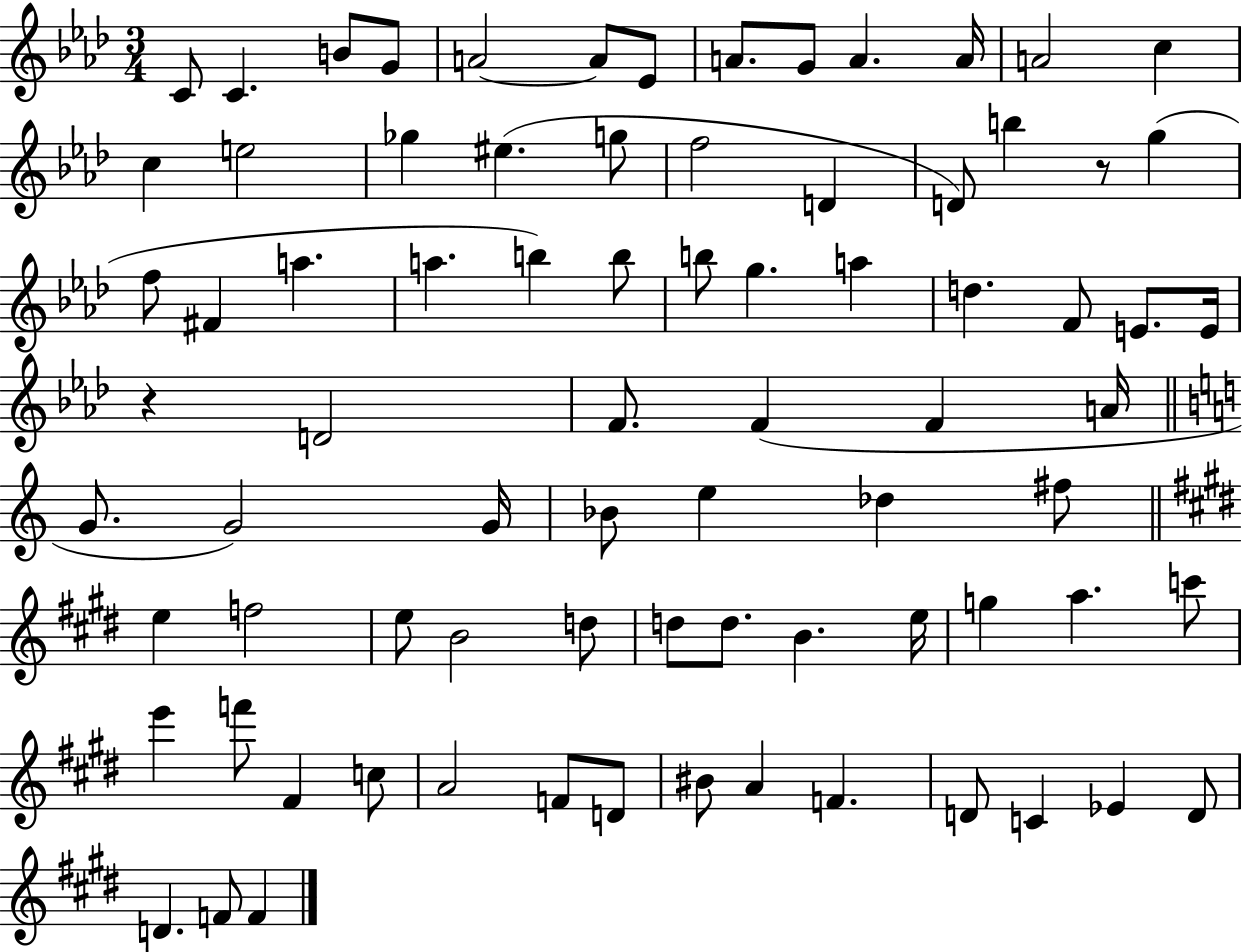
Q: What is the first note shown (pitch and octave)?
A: C4